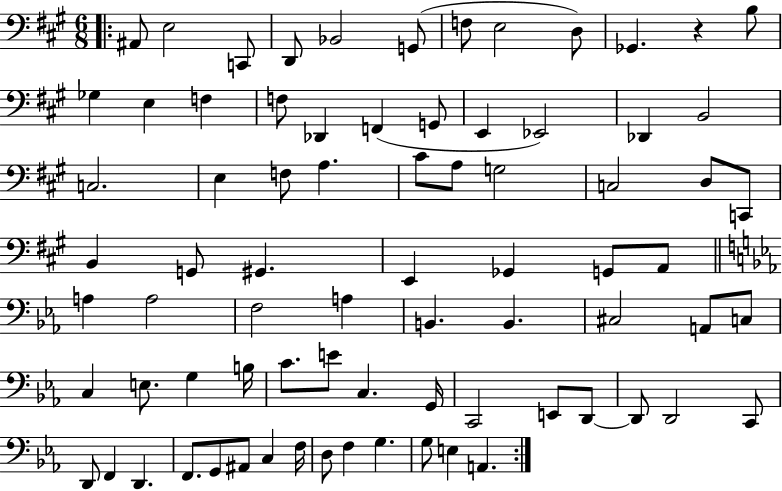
{
  \clef bass
  \numericTimeSignature
  \time 6/8
  \key a \major
  \repeat volta 2 { \bar ".|:" ais,8 e2 c,8 | d,8 bes,2 g,8( | f8 e2 d8) | ges,4. r4 b8 | \break ges4 e4 f4 | f8 des,4 f,4( g,8 | e,4 ees,2) | des,4 b,2 | \break c2. | e4 f8 a4. | cis'8 a8 g2 | c2 d8 c,8 | \break b,4 g,8 gis,4. | e,4 ges,4 g,8 a,8 | \bar "||" \break \key ees \major a4 a2 | f2 a4 | b,4. b,4. | cis2 a,8 c8 | \break c4 e8. g4 b16 | c'8. e'8 c4. g,16 | c,2 e,8 d,8~ | d,8 d,2 c,8 | \break d,8 f,4 d,4. | f,8. g,8 ais,8 c4 f16 | d8 f4 g4. | g8 e4 a,4. | \break }
}